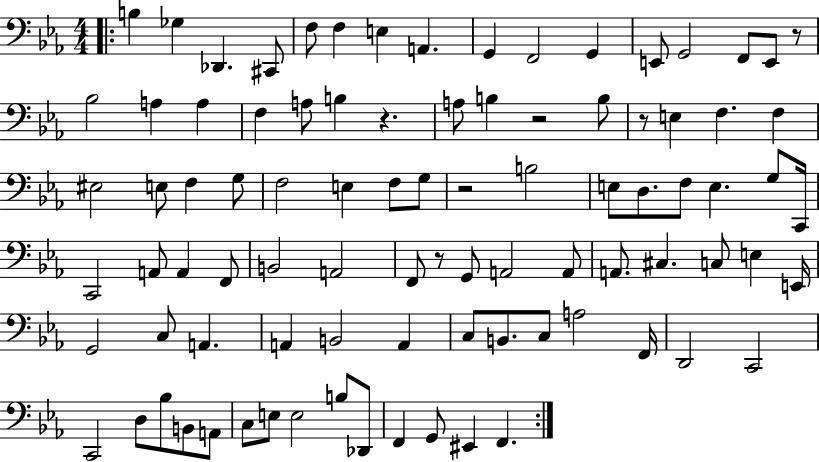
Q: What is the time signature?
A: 4/4